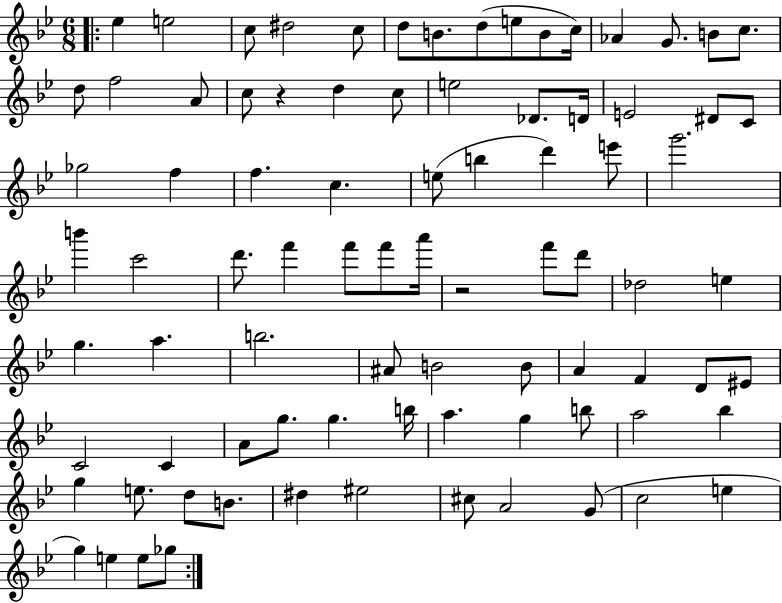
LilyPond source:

{
  \clef treble
  \numericTimeSignature
  \time 6/8
  \key bes \major
  \repeat volta 2 { \bar ".|:" ees''4 e''2 | c''8 dis''2 c''8 | d''8 b'8. d''8( e''8 b'8 c''16) | aes'4 g'8. b'8 c''8. | \break d''8 f''2 a'8 | c''8 r4 d''4 c''8 | e''2 des'8. d'16 | e'2 dis'8 c'8 | \break ges''2 f''4 | f''4. c''4. | e''8( b''4 d'''4) e'''8 | g'''2. | \break b'''4 c'''2 | d'''8. f'''4 f'''8 f'''8 a'''16 | r2 f'''8 d'''8 | des''2 e''4 | \break g''4. a''4. | b''2. | ais'8 b'2 b'8 | a'4 f'4 d'8 eis'8 | \break c'2 c'4 | a'8 g''8. g''4. b''16 | a''4. g''4 b''8 | a''2 bes''4 | \break g''4 e''8. d''8 b'8. | dis''4 eis''2 | cis''8 a'2 g'8( | c''2 e''4 | \break g''4) e''4 e''8 ges''8 | }
}